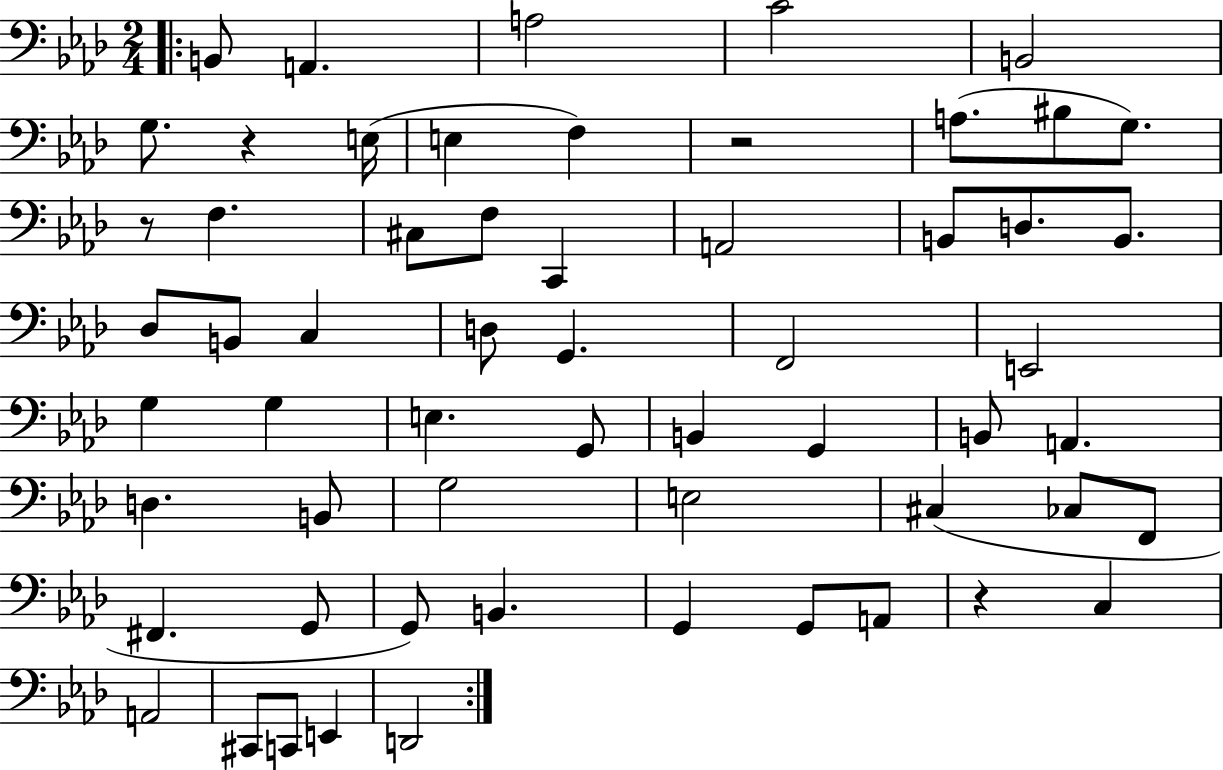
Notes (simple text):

B2/e A2/q. A3/h C4/h B2/h G3/e. R/q E3/s E3/q F3/q R/h A3/e. B#3/e G3/e. R/e F3/q. C#3/e F3/e C2/q A2/h B2/e D3/e. B2/e. Db3/e B2/e C3/q D3/e G2/q. F2/h E2/h G3/q G3/q E3/q. G2/e B2/q G2/q B2/e A2/q. D3/q. B2/e G3/h E3/h C#3/q Cb3/e F2/e F#2/q. G2/e G2/e B2/q. G2/q G2/e A2/e R/q C3/q A2/h C#2/e C2/e E2/q D2/h